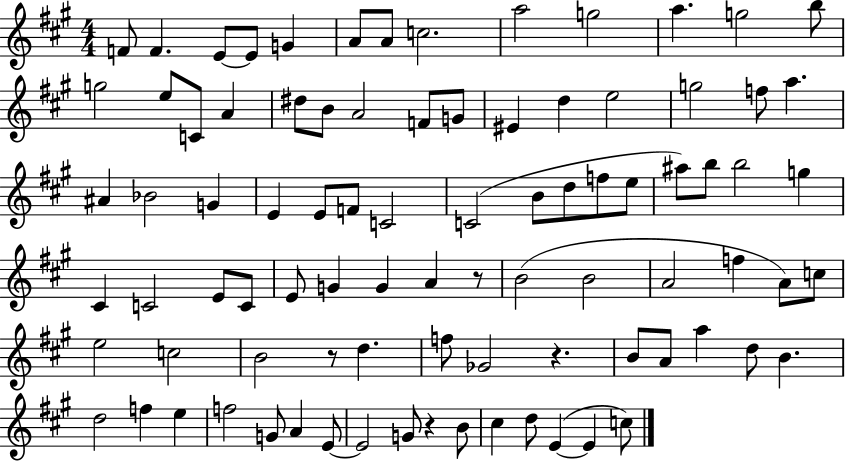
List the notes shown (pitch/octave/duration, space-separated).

F4/e F4/q. E4/e E4/e G4/q A4/e A4/e C5/h. A5/h G5/h A5/q. G5/h B5/e G5/h E5/e C4/e A4/q D#5/e B4/e A4/h F4/e G4/e E#4/q D5/q E5/h G5/h F5/e A5/q. A#4/q Bb4/h G4/q E4/q E4/e F4/e C4/h C4/h B4/e D5/e F5/e E5/e A#5/e B5/e B5/h G5/q C#4/q C4/h E4/e C4/e E4/e G4/q G4/q A4/q R/e B4/h B4/h A4/h F5/q A4/e C5/e E5/h C5/h B4/h R/e D5/q. F5/e Gb4/h R/q. B4/e A4/e A5/q D5/e B4/q. D5/h F5/q E5/q F5/h G4/e A4/q E4/e E4/h G4/e R/q B4/e C#5/q D5/e E4/q E4/q C5/e